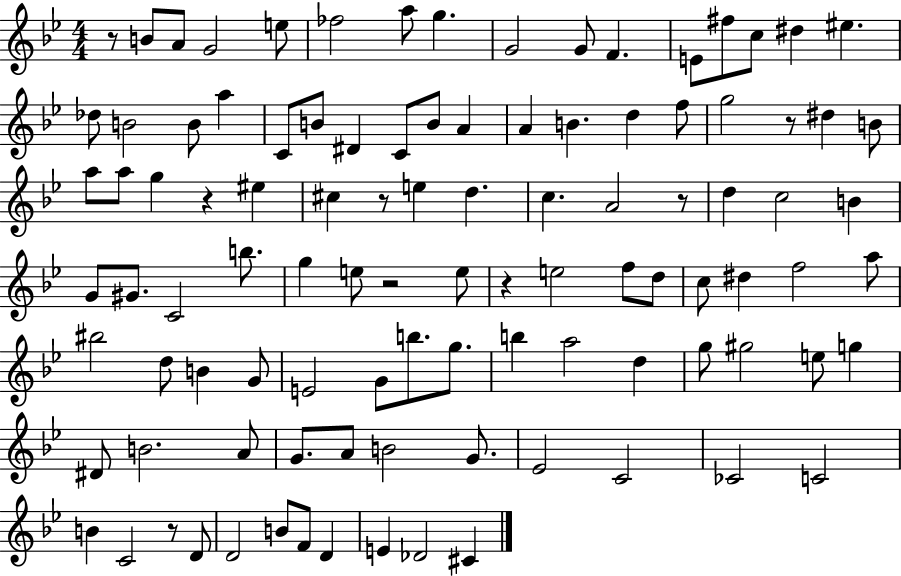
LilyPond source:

{
  \clef treble
  \numericTimeSignature
  \time 4/4
  \key bes \major
  r8 b'8 a'8 g'2 e''8 | fes''2 a''8 g''4. | g'2 g'8 f'4. | e'8 fis''8 c''8 dis''4 eis''4. | \break des''8 b'2 b'8 a''4 | c'8 b'8 dis'4 c'8 b'8 a'4 | a'4 b'4. d''4 f''8 | g''2 r8 dis''4 b'8 | \break a''8 a''8 g''4 r4 eis''4 | cis''4 r8 e''4 d''4. | c''4. a'2 r8 | d''4 c''2 b'4 | \break g'8 gis'8. c'2 b''8. | g''4 e''8 r2 e''8 | r4 e''2 f''8 d''8 | c''8 dis''4 f''2 a''8 | \break bis''2 d''8 b'4 g'8 | e'2 g'8 b''8. g''8. | b''4 a''2 d''4 | g''8 gis''2 e''8 g''4 | \break dis'8 b'2. a'8 | g'8. a'8 b'2 g'8. | ees'2 c'2 | ces'2 c'2 | \break b'4 c'2 r8 d'8 | d'2 b'8 f'8 d'4 | e'4 des'2 cis'4 | \bar "|."
}